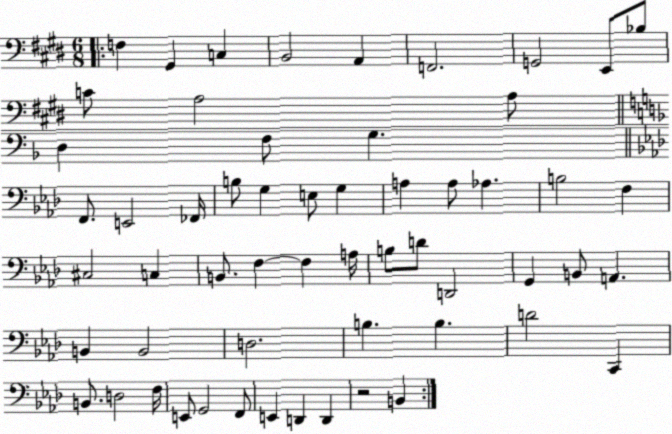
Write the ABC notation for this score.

X:1
T:
M:6/8
L:1/8
K:E clef=bass
|: =F,2 G,,2 =C,2 | B,,4 A,,2 | =F,,6 | =G,,4 E,, _B, |
=C A,4 A, ||
K:Dm clef=bass
D,2 F, G,3 ||
K:Ab clef=bass
F,,3/2 =E,,4 _F,,/2 | =B, G,2 =E, G,2 | =A,2 =A, _A,3 | =B,4 F,2 |
^C,4 =C,2 | =B,,3/2 F,2- F,2 =A,/2 | =B, =D =D,,4 | G,,2 =B,, =A,,3 |
=B,,2 =B,,4 | =D,6 | =B,3 =B,3 | =D4 C,,2 |
=B,,3/2 =D,4 F,/2 | =E,, G,,4 F,, | =E,,2 =D,,2 =D,,2 | z4 =B,,2 :|